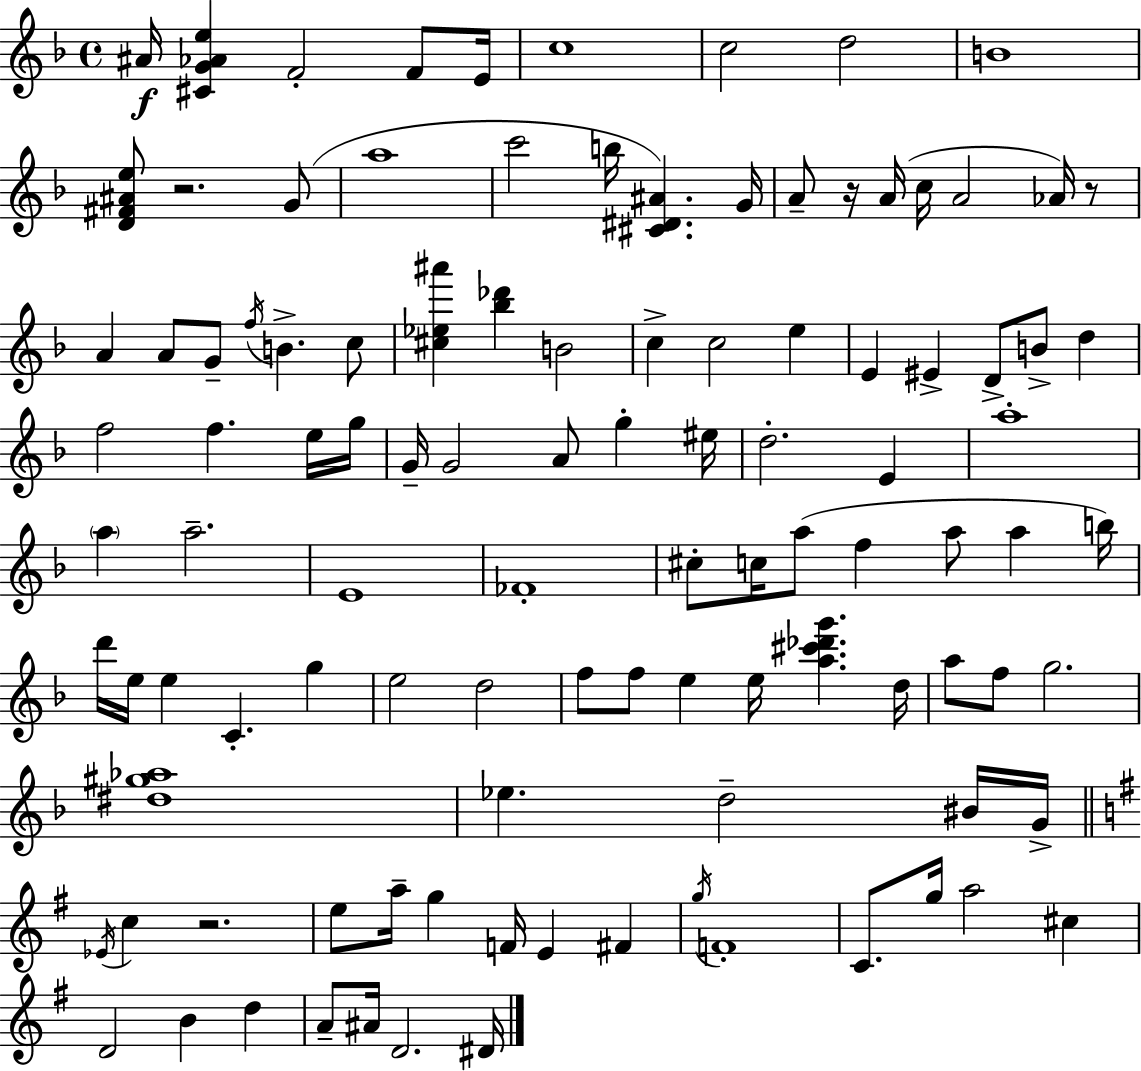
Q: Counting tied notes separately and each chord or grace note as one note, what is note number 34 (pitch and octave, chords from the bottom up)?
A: E4